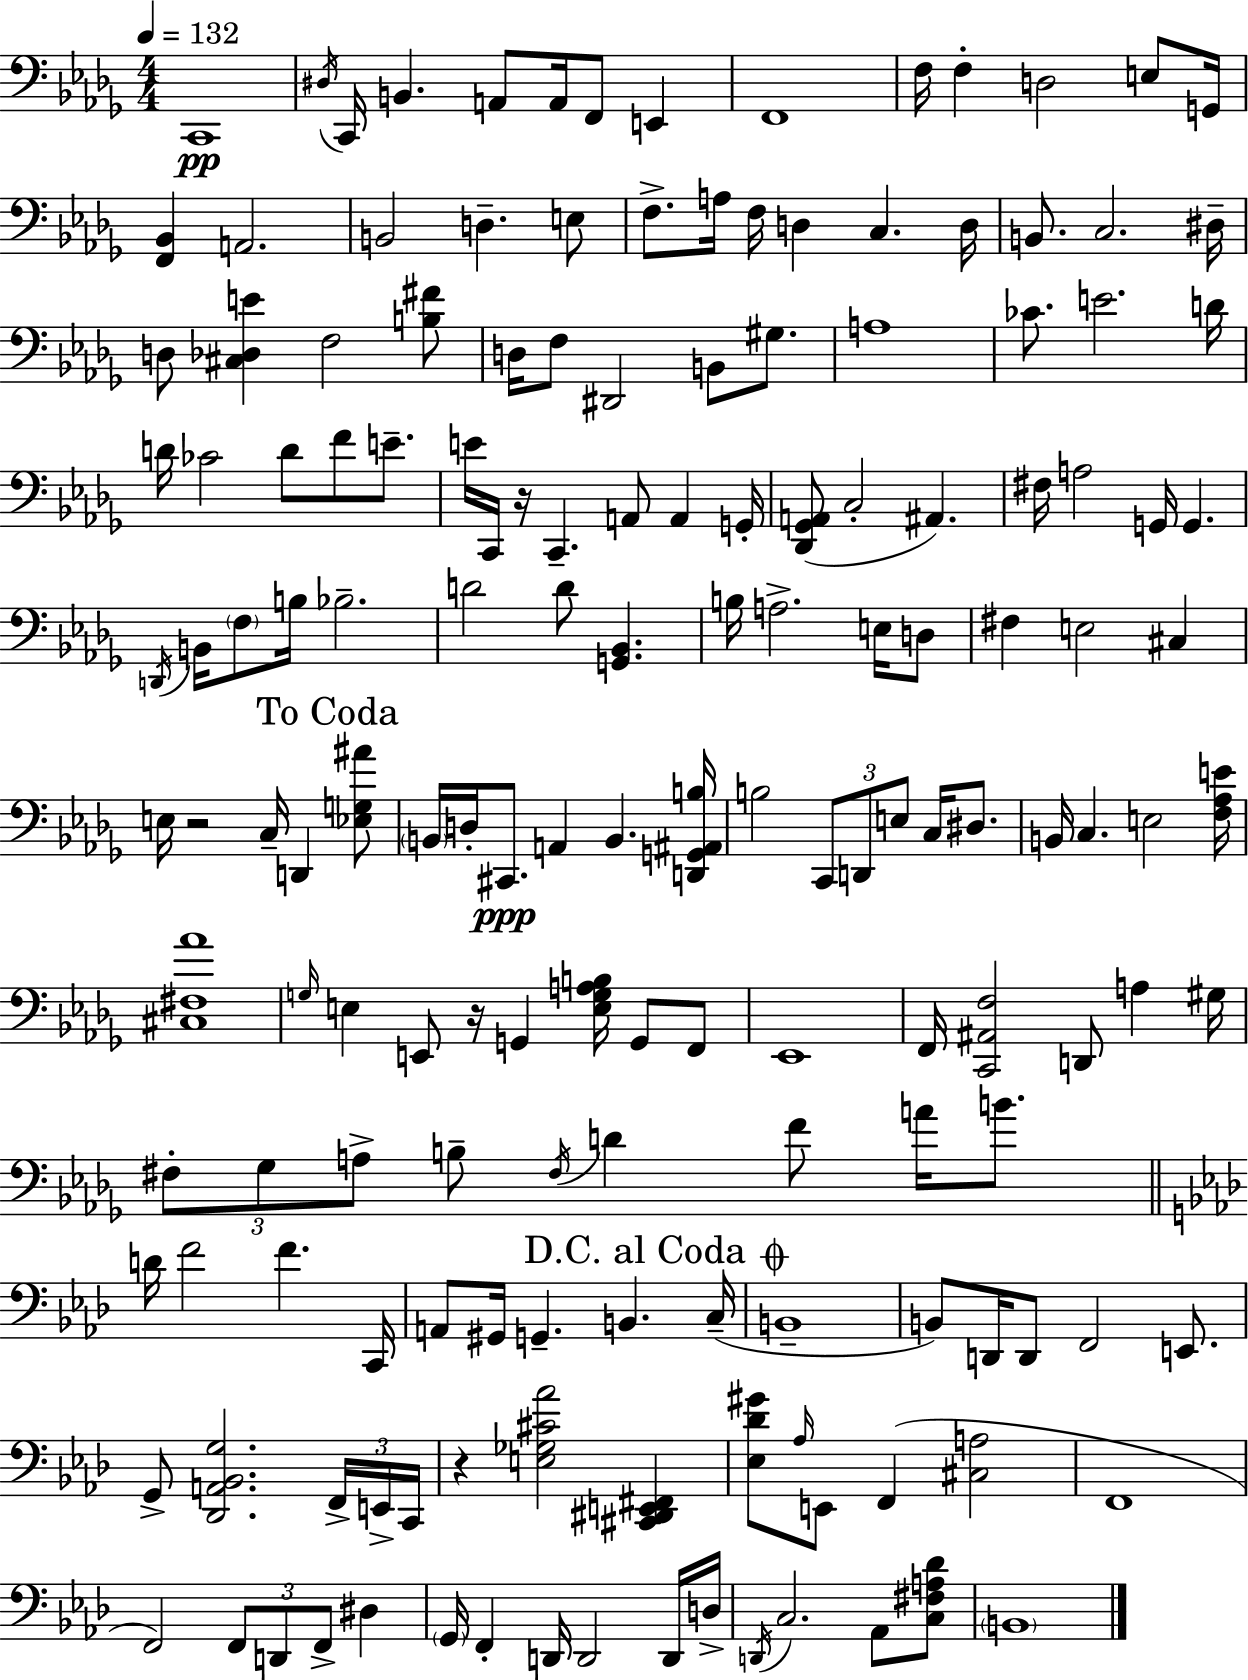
{
  \clef bass
  \numericTimeSignature
  \time 4/4
  \key bes \minor
  \tempo 4 = 132
  c,1\pp | \acciaccatura { dis16 } c,16 b,4. a,8 a,16 f,8 e,4 | f,1 | f16 f4-. d2 e8 g,16 | \break <f, bes,>4 a,2. | b,2 d4.-- e8 | f8.-> a16 f16 d4 c4. d16 | b,8. c2. dis16-- | \break d8 <cis des e'>4 f2 <b fis'>8 | d16 f8 dis,2 b,8 gis8. | a1 | ces'8. e'2. d'16 | \break d'16 ces'2 d'8 f'8 e'8.-- | e'16 c,16 r16 c,4.-- a,8 a,4 g,16-. | <des, ges, a,>8( c2-. ais,4.) | fis16 a2 g,16 g,4. | \break \acciaccatura { d,16 } b,16 \parenthesize f8 b16 bes2.-- | d'2 d'8 <g, bes,>4. | b16 a2.-> e16 d8 | fis4 e2 cis4 | \break e16 r2 c16-- d,4 <ees g ais'>8 | \once \override Score.RehearsalMark.break-visibility = #begin-of-line-invisible \once \override Score.RehearsalMark.self-alignment-X = #RIGHT \mark "To Coda" \parenthesize b,16 d16-. cis,8.\ppp a,4 b,4. <d, g, ais, b>16 | b2 \tuplet 3/2 { c,8 d,8 e8 } c16 dis8. | b,16 c4. e2 <f aes e'>16 | \break <cis fis aes'>1 | \grace { g16 } e4 e,8 r16 g,4 <e g a b>16 g,8 f,8 | ees,1 | f,16 <c, ais, f>2 d,8 a4 gis16 | \break \tuplet 3/2 { fis8-. ges8 a8-> } b8-- \acciaccatura { fis16 } d'4 f'8 a'16 b'8. | \bar "||" \break \key f \minor d'16 f'2 f'4. c,16 | a,8 gis,16 g,4.-- b,4. c16--( | \once \override Score.RehearsalMark.break-visibility = #begin-of-line-invisible \once \override Score.RehearsalMark.self-alignment-X = #RIGHT \mark "D.C. al Coda" <>^\markup { \musicglyph "scripts.coda" } b,1-- | b,8) d,16 d,8 f,2 e,8. | \break g,8-> <des, a, bes, g>2. \tuplet 3/2 { f,16-> e,16-> c,16 } | r4 <e ges cis' aes'>2 <cis, dis, e, fis,>4 | <ees des' gis'>8 \grace { aes16 } e,8 f,4( <cis a>2 | f,1 | \break f,2) \tuplet 3/2 { f,8 d,8 f,8-> } dis4 | \parenthesize g,16 f,4-. d,16 d,2 d,16 d16-> | \acciaccatura { d,16 } c2. aes,8 <c fis a des'>8 | \parenthesize b,1 | \break \bar "|."
}